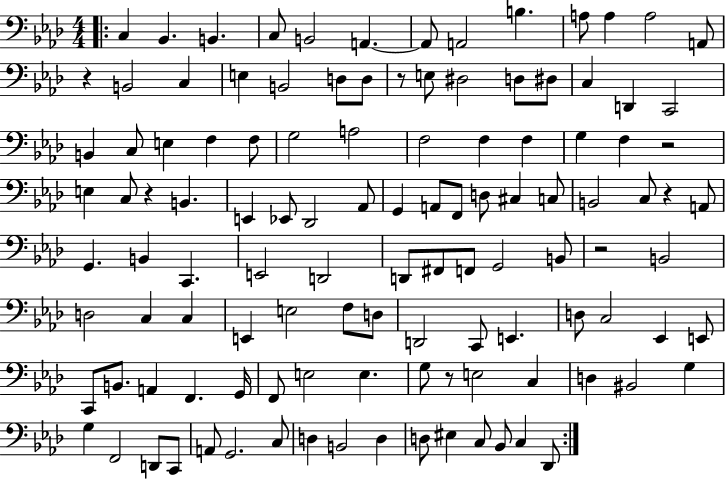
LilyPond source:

{
  \clef bass
  \numericTimeSignature
  \time 4/4
  \key aes \major
  \repeat volta 2 { \bar ".|:" c4 bes,4. b,4. | c8 b,2 a,4.~ | a,8 a,2 b4. | a8 a4 a2 a,8 | \break r4 b,2 c4 | e4 b,2 d8 d8 | r8 e8 dis2 d8 dis8 | c4 d,4 c,2 | \break b,4 c8 e4 f4 f8 | g2 a2 | f2 f4 f4 | g4 f4 r2 | \break e4 c8 r4 b,4. | e,4 ees,8 des,2 aes,8 | g,4 a,8 f,8 d8 cis4 c8 | b,2 c8 r4 a,8 | \break g,4. b,4 c,4. | e,2 d,2 | d,8 fis,8 f,8 g,2 b,8 | r2 b,2 | \break d2 c4 c4 | e,4 e2 f8 d8 | d,2 c,8 e,4. | d8 c2 ees,4 e,8 | \break c,8 b,8. a,4 f,4. g,16 | f,8 e2 e4. | g8 r8 e2 c4 | d4 bis,2 g4 | \break g4 f,2 d,8 c,8 | a,8 g,2. c8 | d4 b,2 d4 | d8 eis4 c8 bes,8 c4 des,8 | \break }
}